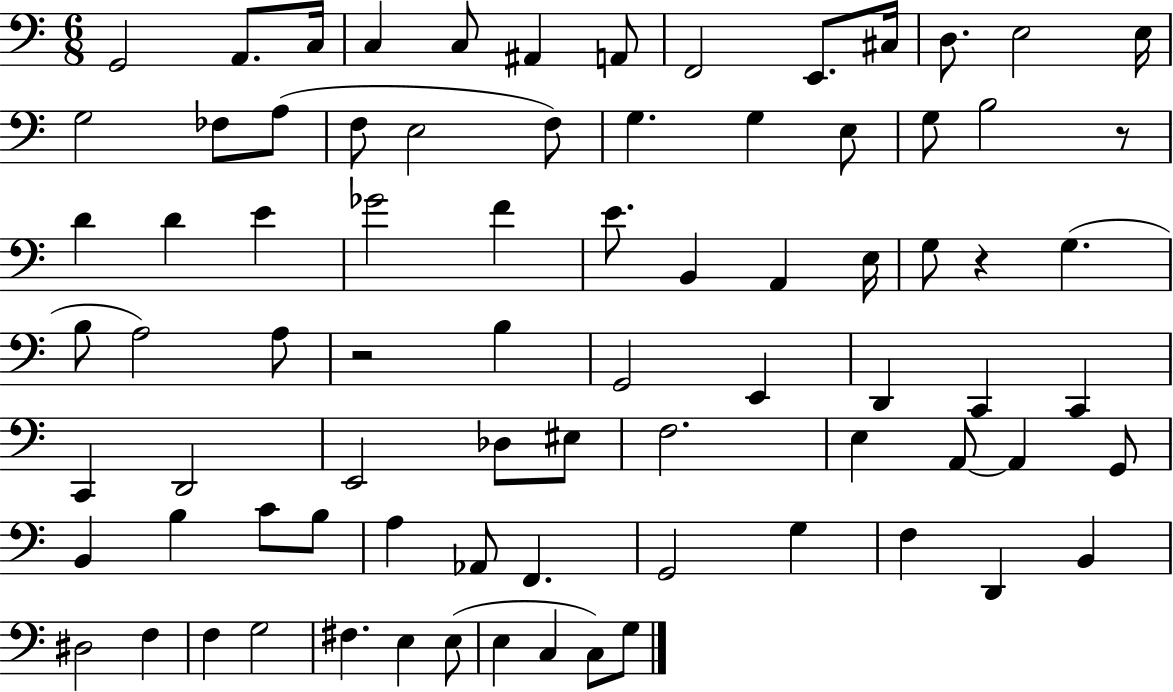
{
  \clef bass
  \numericTimeSignature
  \time 6/8
  \key c \major
  g,2 a,8. c16 | c4 c8 ais,4 a,8 | f,2 e,8. cis16 | d8. e2 e16 | \break g2 fes8 a8( | f8 e2 f8) | g4. g4 e8 | g8 b2 r8 | \break d'4 d'4 e'4 | ges'2 f'4 | e'8. b,4 a,4 e16 | g8 r4 g4.( | \break b8 a2) a8 | r2 b4 | g,2 e,4 | d,4 c,4 c,4 | \break c,4 d,2 | e,2 des8 eis8 | f2. | e4 a,8~ a,4 g,8 | \break b,4 b4 c'8 b8 | a4 aes,8 f,4. | g,2 g4 | f4 d,4 b,4 | \break dis2 f4 | f4 g2 | fis4. e4 e8( | e4 c4 c8) g8 | \break \bar "|."
}